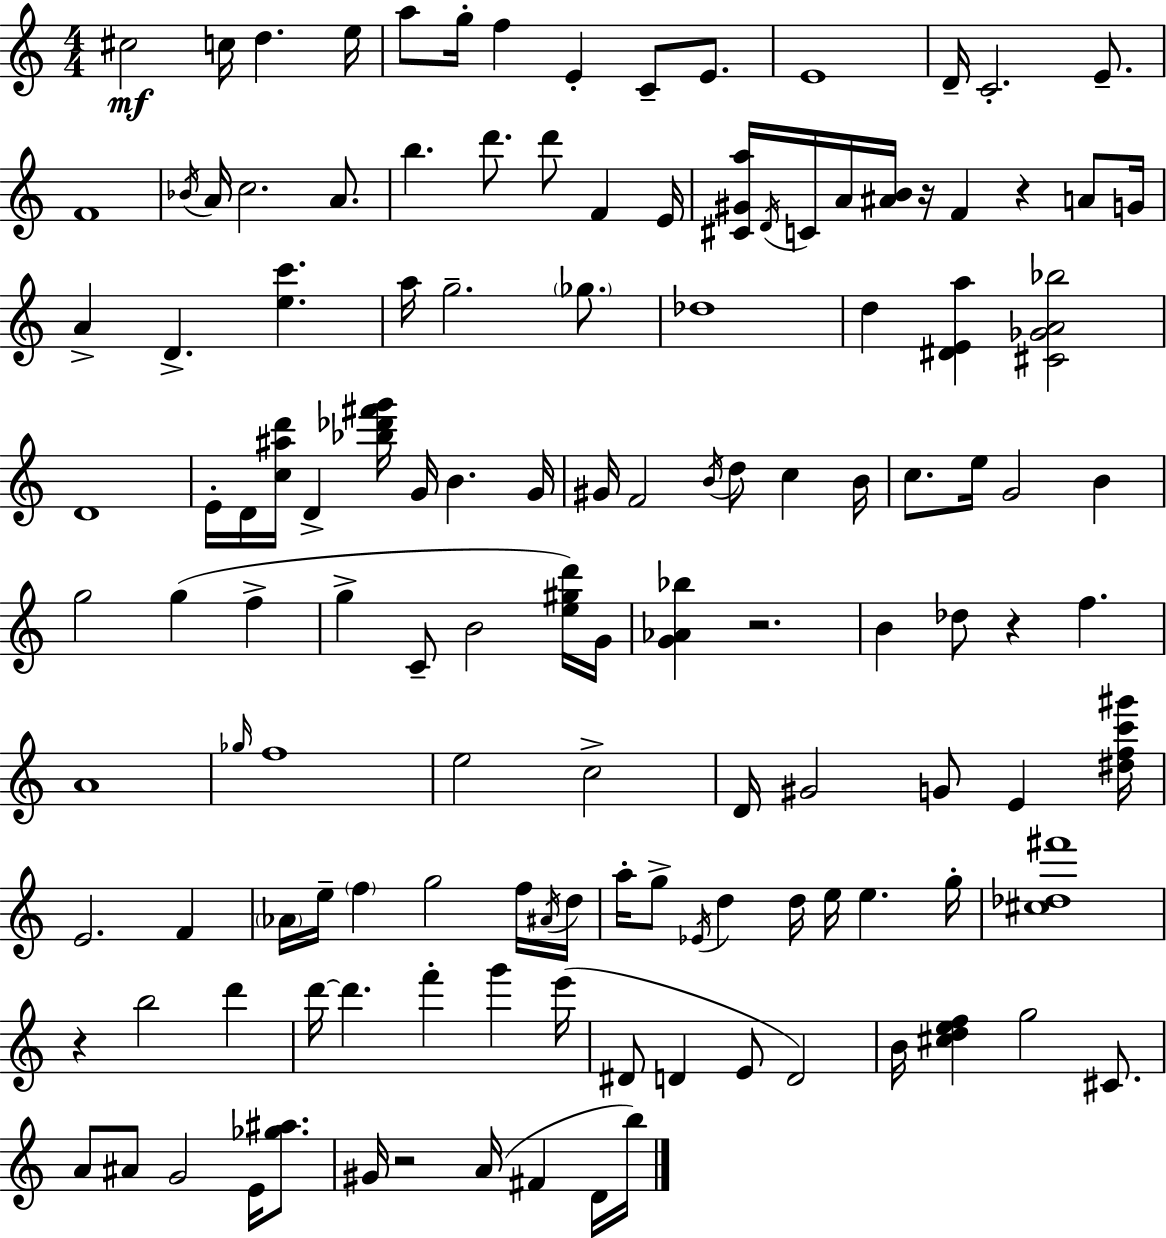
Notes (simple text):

C#5/h C5/s D5/q. E5/s A5/e G5/s F5/q E4/q C4/e E4/e. E4/w D4/s C4/h. E4/e. F4/w {Bb4/s} A4/s C5/h. A4/e. B5/q. D6/e. D6/e F4/q E4/s [C#4,G#4,A5]/s {D4/s} C4/s A4/s [A#4,B4]/s R/s F4/q R/q A4/e G4/s A4/q D4/q. [E5,C6]/q. A5/s G5/h. Gb5/e. Db5/w D5/q [D#4,E4,A5]/q [C#4,Gb4,A4,Bb5]/h D4/w E4/s D4/s [C5,A#5,D6]/s D4/q [Bb5,Db6,F#6,G6]/s G4/s B4/q. G4/s G#4/s F4/h {B4/s} D5/e C5/q B4/s C5/e. E5/s G4/h B4/q G5/h G5/q F5/q G5/q C4/e B4/h [E5,G#5,D6]/s G4/s [G4,Ab4,Bb5]/q R/h. B4/q Db5/e R/q F5/q. A4/w {Gb5/s} F5/w E5/h C5/h D4/s G#4/h G4/e E4/q [D#5,F5,C6,G#6]/s E4/h. F4/q Ab4/s E5/s F5/q G5/h F5/s {A#4/s} D5/s A5/s G5/e {Eb4/s} D5/q D5/s E5/s E5/q. G5/s [C#5,Db5,F#6]/w R/q B5/h D6/q D6/s D6/q. F6/q G6/q E6/s D#4/e D4/q E4/e D4/h B4/s [C#5,D5,E5,F5]/q G5/h C#4/e. A4/e A#4/e G4/h E4/s [Gb5,A#5]/e. G#4/s R/h A4/s F#4/q D4/s B5/s